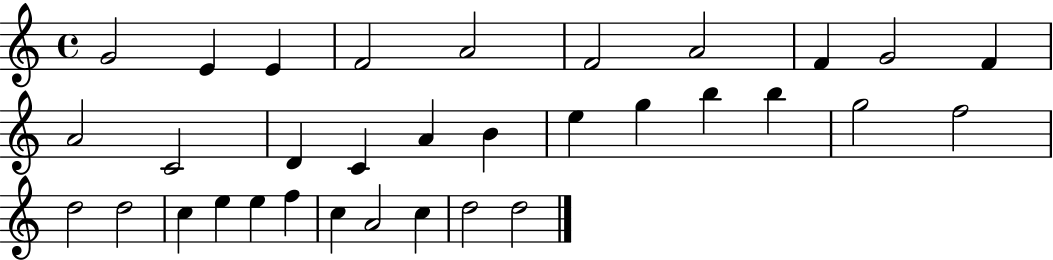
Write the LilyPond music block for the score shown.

{
  \clef treble
  \time 4/4
  \defaultTimeSignature
  \key c \major
  g'2 e'4 e'4 | f'2 a'2 | f'2 a'2 | f'4 g'2 f'4 | \break a'2 c'2 | d'4 c'4 a'4 b'4 | e''4 g''4 b''4 b''4 | g''2 f''2 | \break d''2 d''2 | c''4 e''4 e''4 f''4 | c''4 a'2 c''4 | d''2 d''2 | \break \bar "|."
}